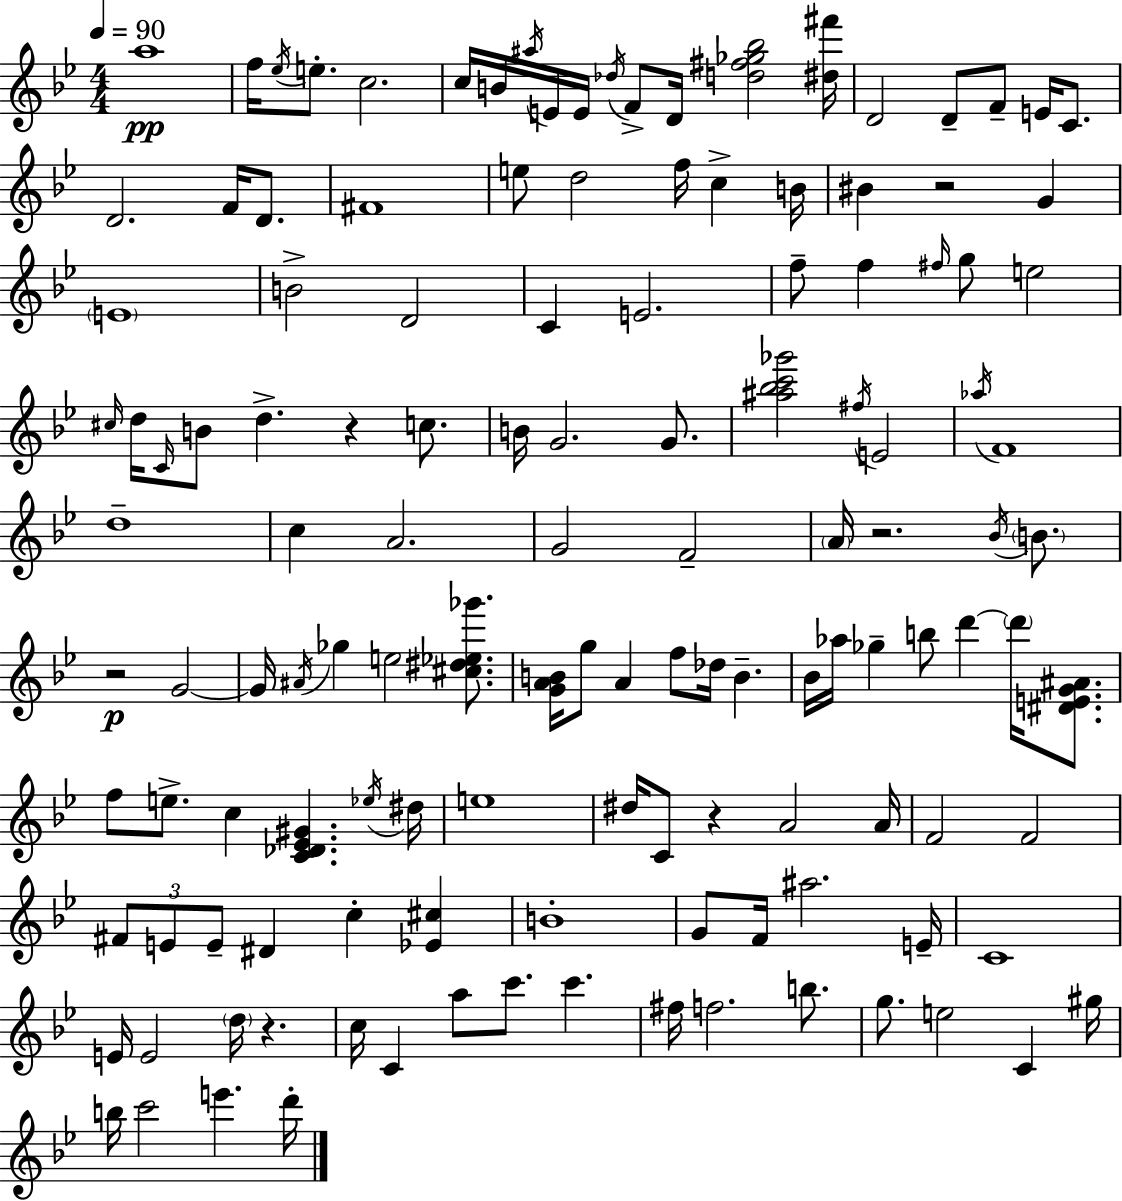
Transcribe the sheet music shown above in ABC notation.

X:1
T:
M:4/4
L:1/8
Q:1/4=90
K:Gm
!pp!a8 | f/2 {/e/2} .=e3/2 c6 | c/2 =B/2 {/^a/2} =E/2 =E/2 {/_d/2} !accent!F =D/2 [=d^f_g_b]4 [^d^f']/2 | D4 !tenuto!D !tenuto!F =E/2 C3/2 |
D6 F/2 D3/2 | ^F8 | =e d4 f/2 !accent!c2 =B/2 | ^B2 z4 G2 |
=E8 | !accent!=B4 D4 | C2 =E6 | !tenuto!f f2 {^f/2} g =e4 |
{^c/2} d/2 {=C/2} =B !accent!d3 z2 =c3/2 | =B/2 G6 G3/2 | [^abc'_g']4 {/^f/2} =E4 | {/_a/2} F8 |
!tenuto!d8 | c2 A6 | G4 !tenuto!F4 | A/2 z6 {/B/2} =B3/2 |
!p!z4 G4- | G/2 {/^A/2} _g2 =e4 [^c^d_e_g']3/2 | [GA=B]/2 g A2 f _d/2 !tenuto!=B3 | B/2 _a/2 !tenuto!_g2 =b d'2- d'/2 [^D=E=G^A]3/2 |
f !accent!=e3/2 c2 [C_D_E^G]3 {/_e/2} ^d/2 | =e8 | ^d/2 C z2 A4 A/2 | F4 F4 |
(3^F =E !tenuto!=E ^D2 .c2 [_E^c]2 | .=B8 | G F/2 ^a6 !tenuto!=E/2 | C8 |
=E/2 =E4 d/2 z3 | c/2 C2 a c'3/2 c'3 | ^f/2 =f6 =b3/2 | g3/2 =e4 C2 ^g/2 |
=b/2 c'4 =e'3 .d'/2 |]